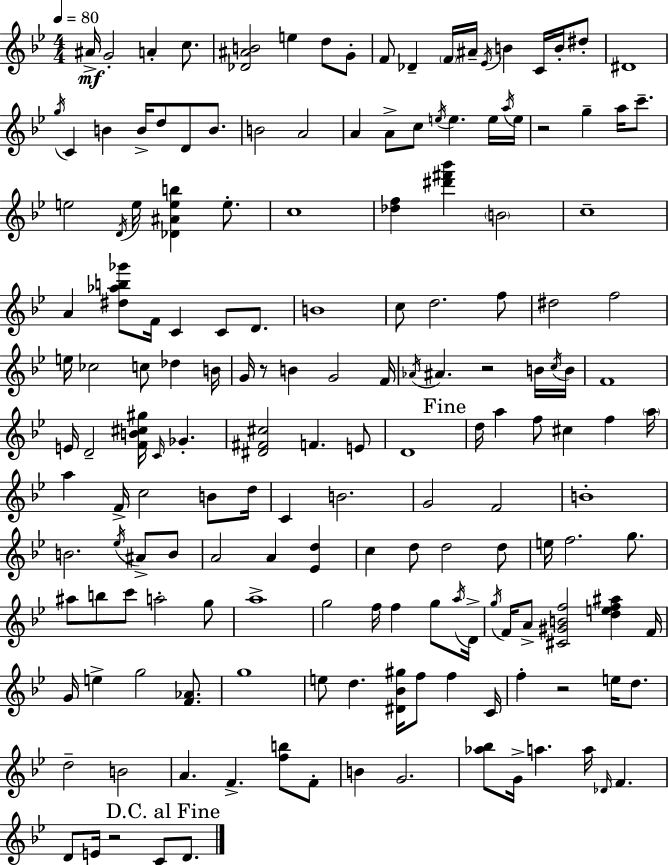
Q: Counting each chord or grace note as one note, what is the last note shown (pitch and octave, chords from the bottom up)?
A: D4